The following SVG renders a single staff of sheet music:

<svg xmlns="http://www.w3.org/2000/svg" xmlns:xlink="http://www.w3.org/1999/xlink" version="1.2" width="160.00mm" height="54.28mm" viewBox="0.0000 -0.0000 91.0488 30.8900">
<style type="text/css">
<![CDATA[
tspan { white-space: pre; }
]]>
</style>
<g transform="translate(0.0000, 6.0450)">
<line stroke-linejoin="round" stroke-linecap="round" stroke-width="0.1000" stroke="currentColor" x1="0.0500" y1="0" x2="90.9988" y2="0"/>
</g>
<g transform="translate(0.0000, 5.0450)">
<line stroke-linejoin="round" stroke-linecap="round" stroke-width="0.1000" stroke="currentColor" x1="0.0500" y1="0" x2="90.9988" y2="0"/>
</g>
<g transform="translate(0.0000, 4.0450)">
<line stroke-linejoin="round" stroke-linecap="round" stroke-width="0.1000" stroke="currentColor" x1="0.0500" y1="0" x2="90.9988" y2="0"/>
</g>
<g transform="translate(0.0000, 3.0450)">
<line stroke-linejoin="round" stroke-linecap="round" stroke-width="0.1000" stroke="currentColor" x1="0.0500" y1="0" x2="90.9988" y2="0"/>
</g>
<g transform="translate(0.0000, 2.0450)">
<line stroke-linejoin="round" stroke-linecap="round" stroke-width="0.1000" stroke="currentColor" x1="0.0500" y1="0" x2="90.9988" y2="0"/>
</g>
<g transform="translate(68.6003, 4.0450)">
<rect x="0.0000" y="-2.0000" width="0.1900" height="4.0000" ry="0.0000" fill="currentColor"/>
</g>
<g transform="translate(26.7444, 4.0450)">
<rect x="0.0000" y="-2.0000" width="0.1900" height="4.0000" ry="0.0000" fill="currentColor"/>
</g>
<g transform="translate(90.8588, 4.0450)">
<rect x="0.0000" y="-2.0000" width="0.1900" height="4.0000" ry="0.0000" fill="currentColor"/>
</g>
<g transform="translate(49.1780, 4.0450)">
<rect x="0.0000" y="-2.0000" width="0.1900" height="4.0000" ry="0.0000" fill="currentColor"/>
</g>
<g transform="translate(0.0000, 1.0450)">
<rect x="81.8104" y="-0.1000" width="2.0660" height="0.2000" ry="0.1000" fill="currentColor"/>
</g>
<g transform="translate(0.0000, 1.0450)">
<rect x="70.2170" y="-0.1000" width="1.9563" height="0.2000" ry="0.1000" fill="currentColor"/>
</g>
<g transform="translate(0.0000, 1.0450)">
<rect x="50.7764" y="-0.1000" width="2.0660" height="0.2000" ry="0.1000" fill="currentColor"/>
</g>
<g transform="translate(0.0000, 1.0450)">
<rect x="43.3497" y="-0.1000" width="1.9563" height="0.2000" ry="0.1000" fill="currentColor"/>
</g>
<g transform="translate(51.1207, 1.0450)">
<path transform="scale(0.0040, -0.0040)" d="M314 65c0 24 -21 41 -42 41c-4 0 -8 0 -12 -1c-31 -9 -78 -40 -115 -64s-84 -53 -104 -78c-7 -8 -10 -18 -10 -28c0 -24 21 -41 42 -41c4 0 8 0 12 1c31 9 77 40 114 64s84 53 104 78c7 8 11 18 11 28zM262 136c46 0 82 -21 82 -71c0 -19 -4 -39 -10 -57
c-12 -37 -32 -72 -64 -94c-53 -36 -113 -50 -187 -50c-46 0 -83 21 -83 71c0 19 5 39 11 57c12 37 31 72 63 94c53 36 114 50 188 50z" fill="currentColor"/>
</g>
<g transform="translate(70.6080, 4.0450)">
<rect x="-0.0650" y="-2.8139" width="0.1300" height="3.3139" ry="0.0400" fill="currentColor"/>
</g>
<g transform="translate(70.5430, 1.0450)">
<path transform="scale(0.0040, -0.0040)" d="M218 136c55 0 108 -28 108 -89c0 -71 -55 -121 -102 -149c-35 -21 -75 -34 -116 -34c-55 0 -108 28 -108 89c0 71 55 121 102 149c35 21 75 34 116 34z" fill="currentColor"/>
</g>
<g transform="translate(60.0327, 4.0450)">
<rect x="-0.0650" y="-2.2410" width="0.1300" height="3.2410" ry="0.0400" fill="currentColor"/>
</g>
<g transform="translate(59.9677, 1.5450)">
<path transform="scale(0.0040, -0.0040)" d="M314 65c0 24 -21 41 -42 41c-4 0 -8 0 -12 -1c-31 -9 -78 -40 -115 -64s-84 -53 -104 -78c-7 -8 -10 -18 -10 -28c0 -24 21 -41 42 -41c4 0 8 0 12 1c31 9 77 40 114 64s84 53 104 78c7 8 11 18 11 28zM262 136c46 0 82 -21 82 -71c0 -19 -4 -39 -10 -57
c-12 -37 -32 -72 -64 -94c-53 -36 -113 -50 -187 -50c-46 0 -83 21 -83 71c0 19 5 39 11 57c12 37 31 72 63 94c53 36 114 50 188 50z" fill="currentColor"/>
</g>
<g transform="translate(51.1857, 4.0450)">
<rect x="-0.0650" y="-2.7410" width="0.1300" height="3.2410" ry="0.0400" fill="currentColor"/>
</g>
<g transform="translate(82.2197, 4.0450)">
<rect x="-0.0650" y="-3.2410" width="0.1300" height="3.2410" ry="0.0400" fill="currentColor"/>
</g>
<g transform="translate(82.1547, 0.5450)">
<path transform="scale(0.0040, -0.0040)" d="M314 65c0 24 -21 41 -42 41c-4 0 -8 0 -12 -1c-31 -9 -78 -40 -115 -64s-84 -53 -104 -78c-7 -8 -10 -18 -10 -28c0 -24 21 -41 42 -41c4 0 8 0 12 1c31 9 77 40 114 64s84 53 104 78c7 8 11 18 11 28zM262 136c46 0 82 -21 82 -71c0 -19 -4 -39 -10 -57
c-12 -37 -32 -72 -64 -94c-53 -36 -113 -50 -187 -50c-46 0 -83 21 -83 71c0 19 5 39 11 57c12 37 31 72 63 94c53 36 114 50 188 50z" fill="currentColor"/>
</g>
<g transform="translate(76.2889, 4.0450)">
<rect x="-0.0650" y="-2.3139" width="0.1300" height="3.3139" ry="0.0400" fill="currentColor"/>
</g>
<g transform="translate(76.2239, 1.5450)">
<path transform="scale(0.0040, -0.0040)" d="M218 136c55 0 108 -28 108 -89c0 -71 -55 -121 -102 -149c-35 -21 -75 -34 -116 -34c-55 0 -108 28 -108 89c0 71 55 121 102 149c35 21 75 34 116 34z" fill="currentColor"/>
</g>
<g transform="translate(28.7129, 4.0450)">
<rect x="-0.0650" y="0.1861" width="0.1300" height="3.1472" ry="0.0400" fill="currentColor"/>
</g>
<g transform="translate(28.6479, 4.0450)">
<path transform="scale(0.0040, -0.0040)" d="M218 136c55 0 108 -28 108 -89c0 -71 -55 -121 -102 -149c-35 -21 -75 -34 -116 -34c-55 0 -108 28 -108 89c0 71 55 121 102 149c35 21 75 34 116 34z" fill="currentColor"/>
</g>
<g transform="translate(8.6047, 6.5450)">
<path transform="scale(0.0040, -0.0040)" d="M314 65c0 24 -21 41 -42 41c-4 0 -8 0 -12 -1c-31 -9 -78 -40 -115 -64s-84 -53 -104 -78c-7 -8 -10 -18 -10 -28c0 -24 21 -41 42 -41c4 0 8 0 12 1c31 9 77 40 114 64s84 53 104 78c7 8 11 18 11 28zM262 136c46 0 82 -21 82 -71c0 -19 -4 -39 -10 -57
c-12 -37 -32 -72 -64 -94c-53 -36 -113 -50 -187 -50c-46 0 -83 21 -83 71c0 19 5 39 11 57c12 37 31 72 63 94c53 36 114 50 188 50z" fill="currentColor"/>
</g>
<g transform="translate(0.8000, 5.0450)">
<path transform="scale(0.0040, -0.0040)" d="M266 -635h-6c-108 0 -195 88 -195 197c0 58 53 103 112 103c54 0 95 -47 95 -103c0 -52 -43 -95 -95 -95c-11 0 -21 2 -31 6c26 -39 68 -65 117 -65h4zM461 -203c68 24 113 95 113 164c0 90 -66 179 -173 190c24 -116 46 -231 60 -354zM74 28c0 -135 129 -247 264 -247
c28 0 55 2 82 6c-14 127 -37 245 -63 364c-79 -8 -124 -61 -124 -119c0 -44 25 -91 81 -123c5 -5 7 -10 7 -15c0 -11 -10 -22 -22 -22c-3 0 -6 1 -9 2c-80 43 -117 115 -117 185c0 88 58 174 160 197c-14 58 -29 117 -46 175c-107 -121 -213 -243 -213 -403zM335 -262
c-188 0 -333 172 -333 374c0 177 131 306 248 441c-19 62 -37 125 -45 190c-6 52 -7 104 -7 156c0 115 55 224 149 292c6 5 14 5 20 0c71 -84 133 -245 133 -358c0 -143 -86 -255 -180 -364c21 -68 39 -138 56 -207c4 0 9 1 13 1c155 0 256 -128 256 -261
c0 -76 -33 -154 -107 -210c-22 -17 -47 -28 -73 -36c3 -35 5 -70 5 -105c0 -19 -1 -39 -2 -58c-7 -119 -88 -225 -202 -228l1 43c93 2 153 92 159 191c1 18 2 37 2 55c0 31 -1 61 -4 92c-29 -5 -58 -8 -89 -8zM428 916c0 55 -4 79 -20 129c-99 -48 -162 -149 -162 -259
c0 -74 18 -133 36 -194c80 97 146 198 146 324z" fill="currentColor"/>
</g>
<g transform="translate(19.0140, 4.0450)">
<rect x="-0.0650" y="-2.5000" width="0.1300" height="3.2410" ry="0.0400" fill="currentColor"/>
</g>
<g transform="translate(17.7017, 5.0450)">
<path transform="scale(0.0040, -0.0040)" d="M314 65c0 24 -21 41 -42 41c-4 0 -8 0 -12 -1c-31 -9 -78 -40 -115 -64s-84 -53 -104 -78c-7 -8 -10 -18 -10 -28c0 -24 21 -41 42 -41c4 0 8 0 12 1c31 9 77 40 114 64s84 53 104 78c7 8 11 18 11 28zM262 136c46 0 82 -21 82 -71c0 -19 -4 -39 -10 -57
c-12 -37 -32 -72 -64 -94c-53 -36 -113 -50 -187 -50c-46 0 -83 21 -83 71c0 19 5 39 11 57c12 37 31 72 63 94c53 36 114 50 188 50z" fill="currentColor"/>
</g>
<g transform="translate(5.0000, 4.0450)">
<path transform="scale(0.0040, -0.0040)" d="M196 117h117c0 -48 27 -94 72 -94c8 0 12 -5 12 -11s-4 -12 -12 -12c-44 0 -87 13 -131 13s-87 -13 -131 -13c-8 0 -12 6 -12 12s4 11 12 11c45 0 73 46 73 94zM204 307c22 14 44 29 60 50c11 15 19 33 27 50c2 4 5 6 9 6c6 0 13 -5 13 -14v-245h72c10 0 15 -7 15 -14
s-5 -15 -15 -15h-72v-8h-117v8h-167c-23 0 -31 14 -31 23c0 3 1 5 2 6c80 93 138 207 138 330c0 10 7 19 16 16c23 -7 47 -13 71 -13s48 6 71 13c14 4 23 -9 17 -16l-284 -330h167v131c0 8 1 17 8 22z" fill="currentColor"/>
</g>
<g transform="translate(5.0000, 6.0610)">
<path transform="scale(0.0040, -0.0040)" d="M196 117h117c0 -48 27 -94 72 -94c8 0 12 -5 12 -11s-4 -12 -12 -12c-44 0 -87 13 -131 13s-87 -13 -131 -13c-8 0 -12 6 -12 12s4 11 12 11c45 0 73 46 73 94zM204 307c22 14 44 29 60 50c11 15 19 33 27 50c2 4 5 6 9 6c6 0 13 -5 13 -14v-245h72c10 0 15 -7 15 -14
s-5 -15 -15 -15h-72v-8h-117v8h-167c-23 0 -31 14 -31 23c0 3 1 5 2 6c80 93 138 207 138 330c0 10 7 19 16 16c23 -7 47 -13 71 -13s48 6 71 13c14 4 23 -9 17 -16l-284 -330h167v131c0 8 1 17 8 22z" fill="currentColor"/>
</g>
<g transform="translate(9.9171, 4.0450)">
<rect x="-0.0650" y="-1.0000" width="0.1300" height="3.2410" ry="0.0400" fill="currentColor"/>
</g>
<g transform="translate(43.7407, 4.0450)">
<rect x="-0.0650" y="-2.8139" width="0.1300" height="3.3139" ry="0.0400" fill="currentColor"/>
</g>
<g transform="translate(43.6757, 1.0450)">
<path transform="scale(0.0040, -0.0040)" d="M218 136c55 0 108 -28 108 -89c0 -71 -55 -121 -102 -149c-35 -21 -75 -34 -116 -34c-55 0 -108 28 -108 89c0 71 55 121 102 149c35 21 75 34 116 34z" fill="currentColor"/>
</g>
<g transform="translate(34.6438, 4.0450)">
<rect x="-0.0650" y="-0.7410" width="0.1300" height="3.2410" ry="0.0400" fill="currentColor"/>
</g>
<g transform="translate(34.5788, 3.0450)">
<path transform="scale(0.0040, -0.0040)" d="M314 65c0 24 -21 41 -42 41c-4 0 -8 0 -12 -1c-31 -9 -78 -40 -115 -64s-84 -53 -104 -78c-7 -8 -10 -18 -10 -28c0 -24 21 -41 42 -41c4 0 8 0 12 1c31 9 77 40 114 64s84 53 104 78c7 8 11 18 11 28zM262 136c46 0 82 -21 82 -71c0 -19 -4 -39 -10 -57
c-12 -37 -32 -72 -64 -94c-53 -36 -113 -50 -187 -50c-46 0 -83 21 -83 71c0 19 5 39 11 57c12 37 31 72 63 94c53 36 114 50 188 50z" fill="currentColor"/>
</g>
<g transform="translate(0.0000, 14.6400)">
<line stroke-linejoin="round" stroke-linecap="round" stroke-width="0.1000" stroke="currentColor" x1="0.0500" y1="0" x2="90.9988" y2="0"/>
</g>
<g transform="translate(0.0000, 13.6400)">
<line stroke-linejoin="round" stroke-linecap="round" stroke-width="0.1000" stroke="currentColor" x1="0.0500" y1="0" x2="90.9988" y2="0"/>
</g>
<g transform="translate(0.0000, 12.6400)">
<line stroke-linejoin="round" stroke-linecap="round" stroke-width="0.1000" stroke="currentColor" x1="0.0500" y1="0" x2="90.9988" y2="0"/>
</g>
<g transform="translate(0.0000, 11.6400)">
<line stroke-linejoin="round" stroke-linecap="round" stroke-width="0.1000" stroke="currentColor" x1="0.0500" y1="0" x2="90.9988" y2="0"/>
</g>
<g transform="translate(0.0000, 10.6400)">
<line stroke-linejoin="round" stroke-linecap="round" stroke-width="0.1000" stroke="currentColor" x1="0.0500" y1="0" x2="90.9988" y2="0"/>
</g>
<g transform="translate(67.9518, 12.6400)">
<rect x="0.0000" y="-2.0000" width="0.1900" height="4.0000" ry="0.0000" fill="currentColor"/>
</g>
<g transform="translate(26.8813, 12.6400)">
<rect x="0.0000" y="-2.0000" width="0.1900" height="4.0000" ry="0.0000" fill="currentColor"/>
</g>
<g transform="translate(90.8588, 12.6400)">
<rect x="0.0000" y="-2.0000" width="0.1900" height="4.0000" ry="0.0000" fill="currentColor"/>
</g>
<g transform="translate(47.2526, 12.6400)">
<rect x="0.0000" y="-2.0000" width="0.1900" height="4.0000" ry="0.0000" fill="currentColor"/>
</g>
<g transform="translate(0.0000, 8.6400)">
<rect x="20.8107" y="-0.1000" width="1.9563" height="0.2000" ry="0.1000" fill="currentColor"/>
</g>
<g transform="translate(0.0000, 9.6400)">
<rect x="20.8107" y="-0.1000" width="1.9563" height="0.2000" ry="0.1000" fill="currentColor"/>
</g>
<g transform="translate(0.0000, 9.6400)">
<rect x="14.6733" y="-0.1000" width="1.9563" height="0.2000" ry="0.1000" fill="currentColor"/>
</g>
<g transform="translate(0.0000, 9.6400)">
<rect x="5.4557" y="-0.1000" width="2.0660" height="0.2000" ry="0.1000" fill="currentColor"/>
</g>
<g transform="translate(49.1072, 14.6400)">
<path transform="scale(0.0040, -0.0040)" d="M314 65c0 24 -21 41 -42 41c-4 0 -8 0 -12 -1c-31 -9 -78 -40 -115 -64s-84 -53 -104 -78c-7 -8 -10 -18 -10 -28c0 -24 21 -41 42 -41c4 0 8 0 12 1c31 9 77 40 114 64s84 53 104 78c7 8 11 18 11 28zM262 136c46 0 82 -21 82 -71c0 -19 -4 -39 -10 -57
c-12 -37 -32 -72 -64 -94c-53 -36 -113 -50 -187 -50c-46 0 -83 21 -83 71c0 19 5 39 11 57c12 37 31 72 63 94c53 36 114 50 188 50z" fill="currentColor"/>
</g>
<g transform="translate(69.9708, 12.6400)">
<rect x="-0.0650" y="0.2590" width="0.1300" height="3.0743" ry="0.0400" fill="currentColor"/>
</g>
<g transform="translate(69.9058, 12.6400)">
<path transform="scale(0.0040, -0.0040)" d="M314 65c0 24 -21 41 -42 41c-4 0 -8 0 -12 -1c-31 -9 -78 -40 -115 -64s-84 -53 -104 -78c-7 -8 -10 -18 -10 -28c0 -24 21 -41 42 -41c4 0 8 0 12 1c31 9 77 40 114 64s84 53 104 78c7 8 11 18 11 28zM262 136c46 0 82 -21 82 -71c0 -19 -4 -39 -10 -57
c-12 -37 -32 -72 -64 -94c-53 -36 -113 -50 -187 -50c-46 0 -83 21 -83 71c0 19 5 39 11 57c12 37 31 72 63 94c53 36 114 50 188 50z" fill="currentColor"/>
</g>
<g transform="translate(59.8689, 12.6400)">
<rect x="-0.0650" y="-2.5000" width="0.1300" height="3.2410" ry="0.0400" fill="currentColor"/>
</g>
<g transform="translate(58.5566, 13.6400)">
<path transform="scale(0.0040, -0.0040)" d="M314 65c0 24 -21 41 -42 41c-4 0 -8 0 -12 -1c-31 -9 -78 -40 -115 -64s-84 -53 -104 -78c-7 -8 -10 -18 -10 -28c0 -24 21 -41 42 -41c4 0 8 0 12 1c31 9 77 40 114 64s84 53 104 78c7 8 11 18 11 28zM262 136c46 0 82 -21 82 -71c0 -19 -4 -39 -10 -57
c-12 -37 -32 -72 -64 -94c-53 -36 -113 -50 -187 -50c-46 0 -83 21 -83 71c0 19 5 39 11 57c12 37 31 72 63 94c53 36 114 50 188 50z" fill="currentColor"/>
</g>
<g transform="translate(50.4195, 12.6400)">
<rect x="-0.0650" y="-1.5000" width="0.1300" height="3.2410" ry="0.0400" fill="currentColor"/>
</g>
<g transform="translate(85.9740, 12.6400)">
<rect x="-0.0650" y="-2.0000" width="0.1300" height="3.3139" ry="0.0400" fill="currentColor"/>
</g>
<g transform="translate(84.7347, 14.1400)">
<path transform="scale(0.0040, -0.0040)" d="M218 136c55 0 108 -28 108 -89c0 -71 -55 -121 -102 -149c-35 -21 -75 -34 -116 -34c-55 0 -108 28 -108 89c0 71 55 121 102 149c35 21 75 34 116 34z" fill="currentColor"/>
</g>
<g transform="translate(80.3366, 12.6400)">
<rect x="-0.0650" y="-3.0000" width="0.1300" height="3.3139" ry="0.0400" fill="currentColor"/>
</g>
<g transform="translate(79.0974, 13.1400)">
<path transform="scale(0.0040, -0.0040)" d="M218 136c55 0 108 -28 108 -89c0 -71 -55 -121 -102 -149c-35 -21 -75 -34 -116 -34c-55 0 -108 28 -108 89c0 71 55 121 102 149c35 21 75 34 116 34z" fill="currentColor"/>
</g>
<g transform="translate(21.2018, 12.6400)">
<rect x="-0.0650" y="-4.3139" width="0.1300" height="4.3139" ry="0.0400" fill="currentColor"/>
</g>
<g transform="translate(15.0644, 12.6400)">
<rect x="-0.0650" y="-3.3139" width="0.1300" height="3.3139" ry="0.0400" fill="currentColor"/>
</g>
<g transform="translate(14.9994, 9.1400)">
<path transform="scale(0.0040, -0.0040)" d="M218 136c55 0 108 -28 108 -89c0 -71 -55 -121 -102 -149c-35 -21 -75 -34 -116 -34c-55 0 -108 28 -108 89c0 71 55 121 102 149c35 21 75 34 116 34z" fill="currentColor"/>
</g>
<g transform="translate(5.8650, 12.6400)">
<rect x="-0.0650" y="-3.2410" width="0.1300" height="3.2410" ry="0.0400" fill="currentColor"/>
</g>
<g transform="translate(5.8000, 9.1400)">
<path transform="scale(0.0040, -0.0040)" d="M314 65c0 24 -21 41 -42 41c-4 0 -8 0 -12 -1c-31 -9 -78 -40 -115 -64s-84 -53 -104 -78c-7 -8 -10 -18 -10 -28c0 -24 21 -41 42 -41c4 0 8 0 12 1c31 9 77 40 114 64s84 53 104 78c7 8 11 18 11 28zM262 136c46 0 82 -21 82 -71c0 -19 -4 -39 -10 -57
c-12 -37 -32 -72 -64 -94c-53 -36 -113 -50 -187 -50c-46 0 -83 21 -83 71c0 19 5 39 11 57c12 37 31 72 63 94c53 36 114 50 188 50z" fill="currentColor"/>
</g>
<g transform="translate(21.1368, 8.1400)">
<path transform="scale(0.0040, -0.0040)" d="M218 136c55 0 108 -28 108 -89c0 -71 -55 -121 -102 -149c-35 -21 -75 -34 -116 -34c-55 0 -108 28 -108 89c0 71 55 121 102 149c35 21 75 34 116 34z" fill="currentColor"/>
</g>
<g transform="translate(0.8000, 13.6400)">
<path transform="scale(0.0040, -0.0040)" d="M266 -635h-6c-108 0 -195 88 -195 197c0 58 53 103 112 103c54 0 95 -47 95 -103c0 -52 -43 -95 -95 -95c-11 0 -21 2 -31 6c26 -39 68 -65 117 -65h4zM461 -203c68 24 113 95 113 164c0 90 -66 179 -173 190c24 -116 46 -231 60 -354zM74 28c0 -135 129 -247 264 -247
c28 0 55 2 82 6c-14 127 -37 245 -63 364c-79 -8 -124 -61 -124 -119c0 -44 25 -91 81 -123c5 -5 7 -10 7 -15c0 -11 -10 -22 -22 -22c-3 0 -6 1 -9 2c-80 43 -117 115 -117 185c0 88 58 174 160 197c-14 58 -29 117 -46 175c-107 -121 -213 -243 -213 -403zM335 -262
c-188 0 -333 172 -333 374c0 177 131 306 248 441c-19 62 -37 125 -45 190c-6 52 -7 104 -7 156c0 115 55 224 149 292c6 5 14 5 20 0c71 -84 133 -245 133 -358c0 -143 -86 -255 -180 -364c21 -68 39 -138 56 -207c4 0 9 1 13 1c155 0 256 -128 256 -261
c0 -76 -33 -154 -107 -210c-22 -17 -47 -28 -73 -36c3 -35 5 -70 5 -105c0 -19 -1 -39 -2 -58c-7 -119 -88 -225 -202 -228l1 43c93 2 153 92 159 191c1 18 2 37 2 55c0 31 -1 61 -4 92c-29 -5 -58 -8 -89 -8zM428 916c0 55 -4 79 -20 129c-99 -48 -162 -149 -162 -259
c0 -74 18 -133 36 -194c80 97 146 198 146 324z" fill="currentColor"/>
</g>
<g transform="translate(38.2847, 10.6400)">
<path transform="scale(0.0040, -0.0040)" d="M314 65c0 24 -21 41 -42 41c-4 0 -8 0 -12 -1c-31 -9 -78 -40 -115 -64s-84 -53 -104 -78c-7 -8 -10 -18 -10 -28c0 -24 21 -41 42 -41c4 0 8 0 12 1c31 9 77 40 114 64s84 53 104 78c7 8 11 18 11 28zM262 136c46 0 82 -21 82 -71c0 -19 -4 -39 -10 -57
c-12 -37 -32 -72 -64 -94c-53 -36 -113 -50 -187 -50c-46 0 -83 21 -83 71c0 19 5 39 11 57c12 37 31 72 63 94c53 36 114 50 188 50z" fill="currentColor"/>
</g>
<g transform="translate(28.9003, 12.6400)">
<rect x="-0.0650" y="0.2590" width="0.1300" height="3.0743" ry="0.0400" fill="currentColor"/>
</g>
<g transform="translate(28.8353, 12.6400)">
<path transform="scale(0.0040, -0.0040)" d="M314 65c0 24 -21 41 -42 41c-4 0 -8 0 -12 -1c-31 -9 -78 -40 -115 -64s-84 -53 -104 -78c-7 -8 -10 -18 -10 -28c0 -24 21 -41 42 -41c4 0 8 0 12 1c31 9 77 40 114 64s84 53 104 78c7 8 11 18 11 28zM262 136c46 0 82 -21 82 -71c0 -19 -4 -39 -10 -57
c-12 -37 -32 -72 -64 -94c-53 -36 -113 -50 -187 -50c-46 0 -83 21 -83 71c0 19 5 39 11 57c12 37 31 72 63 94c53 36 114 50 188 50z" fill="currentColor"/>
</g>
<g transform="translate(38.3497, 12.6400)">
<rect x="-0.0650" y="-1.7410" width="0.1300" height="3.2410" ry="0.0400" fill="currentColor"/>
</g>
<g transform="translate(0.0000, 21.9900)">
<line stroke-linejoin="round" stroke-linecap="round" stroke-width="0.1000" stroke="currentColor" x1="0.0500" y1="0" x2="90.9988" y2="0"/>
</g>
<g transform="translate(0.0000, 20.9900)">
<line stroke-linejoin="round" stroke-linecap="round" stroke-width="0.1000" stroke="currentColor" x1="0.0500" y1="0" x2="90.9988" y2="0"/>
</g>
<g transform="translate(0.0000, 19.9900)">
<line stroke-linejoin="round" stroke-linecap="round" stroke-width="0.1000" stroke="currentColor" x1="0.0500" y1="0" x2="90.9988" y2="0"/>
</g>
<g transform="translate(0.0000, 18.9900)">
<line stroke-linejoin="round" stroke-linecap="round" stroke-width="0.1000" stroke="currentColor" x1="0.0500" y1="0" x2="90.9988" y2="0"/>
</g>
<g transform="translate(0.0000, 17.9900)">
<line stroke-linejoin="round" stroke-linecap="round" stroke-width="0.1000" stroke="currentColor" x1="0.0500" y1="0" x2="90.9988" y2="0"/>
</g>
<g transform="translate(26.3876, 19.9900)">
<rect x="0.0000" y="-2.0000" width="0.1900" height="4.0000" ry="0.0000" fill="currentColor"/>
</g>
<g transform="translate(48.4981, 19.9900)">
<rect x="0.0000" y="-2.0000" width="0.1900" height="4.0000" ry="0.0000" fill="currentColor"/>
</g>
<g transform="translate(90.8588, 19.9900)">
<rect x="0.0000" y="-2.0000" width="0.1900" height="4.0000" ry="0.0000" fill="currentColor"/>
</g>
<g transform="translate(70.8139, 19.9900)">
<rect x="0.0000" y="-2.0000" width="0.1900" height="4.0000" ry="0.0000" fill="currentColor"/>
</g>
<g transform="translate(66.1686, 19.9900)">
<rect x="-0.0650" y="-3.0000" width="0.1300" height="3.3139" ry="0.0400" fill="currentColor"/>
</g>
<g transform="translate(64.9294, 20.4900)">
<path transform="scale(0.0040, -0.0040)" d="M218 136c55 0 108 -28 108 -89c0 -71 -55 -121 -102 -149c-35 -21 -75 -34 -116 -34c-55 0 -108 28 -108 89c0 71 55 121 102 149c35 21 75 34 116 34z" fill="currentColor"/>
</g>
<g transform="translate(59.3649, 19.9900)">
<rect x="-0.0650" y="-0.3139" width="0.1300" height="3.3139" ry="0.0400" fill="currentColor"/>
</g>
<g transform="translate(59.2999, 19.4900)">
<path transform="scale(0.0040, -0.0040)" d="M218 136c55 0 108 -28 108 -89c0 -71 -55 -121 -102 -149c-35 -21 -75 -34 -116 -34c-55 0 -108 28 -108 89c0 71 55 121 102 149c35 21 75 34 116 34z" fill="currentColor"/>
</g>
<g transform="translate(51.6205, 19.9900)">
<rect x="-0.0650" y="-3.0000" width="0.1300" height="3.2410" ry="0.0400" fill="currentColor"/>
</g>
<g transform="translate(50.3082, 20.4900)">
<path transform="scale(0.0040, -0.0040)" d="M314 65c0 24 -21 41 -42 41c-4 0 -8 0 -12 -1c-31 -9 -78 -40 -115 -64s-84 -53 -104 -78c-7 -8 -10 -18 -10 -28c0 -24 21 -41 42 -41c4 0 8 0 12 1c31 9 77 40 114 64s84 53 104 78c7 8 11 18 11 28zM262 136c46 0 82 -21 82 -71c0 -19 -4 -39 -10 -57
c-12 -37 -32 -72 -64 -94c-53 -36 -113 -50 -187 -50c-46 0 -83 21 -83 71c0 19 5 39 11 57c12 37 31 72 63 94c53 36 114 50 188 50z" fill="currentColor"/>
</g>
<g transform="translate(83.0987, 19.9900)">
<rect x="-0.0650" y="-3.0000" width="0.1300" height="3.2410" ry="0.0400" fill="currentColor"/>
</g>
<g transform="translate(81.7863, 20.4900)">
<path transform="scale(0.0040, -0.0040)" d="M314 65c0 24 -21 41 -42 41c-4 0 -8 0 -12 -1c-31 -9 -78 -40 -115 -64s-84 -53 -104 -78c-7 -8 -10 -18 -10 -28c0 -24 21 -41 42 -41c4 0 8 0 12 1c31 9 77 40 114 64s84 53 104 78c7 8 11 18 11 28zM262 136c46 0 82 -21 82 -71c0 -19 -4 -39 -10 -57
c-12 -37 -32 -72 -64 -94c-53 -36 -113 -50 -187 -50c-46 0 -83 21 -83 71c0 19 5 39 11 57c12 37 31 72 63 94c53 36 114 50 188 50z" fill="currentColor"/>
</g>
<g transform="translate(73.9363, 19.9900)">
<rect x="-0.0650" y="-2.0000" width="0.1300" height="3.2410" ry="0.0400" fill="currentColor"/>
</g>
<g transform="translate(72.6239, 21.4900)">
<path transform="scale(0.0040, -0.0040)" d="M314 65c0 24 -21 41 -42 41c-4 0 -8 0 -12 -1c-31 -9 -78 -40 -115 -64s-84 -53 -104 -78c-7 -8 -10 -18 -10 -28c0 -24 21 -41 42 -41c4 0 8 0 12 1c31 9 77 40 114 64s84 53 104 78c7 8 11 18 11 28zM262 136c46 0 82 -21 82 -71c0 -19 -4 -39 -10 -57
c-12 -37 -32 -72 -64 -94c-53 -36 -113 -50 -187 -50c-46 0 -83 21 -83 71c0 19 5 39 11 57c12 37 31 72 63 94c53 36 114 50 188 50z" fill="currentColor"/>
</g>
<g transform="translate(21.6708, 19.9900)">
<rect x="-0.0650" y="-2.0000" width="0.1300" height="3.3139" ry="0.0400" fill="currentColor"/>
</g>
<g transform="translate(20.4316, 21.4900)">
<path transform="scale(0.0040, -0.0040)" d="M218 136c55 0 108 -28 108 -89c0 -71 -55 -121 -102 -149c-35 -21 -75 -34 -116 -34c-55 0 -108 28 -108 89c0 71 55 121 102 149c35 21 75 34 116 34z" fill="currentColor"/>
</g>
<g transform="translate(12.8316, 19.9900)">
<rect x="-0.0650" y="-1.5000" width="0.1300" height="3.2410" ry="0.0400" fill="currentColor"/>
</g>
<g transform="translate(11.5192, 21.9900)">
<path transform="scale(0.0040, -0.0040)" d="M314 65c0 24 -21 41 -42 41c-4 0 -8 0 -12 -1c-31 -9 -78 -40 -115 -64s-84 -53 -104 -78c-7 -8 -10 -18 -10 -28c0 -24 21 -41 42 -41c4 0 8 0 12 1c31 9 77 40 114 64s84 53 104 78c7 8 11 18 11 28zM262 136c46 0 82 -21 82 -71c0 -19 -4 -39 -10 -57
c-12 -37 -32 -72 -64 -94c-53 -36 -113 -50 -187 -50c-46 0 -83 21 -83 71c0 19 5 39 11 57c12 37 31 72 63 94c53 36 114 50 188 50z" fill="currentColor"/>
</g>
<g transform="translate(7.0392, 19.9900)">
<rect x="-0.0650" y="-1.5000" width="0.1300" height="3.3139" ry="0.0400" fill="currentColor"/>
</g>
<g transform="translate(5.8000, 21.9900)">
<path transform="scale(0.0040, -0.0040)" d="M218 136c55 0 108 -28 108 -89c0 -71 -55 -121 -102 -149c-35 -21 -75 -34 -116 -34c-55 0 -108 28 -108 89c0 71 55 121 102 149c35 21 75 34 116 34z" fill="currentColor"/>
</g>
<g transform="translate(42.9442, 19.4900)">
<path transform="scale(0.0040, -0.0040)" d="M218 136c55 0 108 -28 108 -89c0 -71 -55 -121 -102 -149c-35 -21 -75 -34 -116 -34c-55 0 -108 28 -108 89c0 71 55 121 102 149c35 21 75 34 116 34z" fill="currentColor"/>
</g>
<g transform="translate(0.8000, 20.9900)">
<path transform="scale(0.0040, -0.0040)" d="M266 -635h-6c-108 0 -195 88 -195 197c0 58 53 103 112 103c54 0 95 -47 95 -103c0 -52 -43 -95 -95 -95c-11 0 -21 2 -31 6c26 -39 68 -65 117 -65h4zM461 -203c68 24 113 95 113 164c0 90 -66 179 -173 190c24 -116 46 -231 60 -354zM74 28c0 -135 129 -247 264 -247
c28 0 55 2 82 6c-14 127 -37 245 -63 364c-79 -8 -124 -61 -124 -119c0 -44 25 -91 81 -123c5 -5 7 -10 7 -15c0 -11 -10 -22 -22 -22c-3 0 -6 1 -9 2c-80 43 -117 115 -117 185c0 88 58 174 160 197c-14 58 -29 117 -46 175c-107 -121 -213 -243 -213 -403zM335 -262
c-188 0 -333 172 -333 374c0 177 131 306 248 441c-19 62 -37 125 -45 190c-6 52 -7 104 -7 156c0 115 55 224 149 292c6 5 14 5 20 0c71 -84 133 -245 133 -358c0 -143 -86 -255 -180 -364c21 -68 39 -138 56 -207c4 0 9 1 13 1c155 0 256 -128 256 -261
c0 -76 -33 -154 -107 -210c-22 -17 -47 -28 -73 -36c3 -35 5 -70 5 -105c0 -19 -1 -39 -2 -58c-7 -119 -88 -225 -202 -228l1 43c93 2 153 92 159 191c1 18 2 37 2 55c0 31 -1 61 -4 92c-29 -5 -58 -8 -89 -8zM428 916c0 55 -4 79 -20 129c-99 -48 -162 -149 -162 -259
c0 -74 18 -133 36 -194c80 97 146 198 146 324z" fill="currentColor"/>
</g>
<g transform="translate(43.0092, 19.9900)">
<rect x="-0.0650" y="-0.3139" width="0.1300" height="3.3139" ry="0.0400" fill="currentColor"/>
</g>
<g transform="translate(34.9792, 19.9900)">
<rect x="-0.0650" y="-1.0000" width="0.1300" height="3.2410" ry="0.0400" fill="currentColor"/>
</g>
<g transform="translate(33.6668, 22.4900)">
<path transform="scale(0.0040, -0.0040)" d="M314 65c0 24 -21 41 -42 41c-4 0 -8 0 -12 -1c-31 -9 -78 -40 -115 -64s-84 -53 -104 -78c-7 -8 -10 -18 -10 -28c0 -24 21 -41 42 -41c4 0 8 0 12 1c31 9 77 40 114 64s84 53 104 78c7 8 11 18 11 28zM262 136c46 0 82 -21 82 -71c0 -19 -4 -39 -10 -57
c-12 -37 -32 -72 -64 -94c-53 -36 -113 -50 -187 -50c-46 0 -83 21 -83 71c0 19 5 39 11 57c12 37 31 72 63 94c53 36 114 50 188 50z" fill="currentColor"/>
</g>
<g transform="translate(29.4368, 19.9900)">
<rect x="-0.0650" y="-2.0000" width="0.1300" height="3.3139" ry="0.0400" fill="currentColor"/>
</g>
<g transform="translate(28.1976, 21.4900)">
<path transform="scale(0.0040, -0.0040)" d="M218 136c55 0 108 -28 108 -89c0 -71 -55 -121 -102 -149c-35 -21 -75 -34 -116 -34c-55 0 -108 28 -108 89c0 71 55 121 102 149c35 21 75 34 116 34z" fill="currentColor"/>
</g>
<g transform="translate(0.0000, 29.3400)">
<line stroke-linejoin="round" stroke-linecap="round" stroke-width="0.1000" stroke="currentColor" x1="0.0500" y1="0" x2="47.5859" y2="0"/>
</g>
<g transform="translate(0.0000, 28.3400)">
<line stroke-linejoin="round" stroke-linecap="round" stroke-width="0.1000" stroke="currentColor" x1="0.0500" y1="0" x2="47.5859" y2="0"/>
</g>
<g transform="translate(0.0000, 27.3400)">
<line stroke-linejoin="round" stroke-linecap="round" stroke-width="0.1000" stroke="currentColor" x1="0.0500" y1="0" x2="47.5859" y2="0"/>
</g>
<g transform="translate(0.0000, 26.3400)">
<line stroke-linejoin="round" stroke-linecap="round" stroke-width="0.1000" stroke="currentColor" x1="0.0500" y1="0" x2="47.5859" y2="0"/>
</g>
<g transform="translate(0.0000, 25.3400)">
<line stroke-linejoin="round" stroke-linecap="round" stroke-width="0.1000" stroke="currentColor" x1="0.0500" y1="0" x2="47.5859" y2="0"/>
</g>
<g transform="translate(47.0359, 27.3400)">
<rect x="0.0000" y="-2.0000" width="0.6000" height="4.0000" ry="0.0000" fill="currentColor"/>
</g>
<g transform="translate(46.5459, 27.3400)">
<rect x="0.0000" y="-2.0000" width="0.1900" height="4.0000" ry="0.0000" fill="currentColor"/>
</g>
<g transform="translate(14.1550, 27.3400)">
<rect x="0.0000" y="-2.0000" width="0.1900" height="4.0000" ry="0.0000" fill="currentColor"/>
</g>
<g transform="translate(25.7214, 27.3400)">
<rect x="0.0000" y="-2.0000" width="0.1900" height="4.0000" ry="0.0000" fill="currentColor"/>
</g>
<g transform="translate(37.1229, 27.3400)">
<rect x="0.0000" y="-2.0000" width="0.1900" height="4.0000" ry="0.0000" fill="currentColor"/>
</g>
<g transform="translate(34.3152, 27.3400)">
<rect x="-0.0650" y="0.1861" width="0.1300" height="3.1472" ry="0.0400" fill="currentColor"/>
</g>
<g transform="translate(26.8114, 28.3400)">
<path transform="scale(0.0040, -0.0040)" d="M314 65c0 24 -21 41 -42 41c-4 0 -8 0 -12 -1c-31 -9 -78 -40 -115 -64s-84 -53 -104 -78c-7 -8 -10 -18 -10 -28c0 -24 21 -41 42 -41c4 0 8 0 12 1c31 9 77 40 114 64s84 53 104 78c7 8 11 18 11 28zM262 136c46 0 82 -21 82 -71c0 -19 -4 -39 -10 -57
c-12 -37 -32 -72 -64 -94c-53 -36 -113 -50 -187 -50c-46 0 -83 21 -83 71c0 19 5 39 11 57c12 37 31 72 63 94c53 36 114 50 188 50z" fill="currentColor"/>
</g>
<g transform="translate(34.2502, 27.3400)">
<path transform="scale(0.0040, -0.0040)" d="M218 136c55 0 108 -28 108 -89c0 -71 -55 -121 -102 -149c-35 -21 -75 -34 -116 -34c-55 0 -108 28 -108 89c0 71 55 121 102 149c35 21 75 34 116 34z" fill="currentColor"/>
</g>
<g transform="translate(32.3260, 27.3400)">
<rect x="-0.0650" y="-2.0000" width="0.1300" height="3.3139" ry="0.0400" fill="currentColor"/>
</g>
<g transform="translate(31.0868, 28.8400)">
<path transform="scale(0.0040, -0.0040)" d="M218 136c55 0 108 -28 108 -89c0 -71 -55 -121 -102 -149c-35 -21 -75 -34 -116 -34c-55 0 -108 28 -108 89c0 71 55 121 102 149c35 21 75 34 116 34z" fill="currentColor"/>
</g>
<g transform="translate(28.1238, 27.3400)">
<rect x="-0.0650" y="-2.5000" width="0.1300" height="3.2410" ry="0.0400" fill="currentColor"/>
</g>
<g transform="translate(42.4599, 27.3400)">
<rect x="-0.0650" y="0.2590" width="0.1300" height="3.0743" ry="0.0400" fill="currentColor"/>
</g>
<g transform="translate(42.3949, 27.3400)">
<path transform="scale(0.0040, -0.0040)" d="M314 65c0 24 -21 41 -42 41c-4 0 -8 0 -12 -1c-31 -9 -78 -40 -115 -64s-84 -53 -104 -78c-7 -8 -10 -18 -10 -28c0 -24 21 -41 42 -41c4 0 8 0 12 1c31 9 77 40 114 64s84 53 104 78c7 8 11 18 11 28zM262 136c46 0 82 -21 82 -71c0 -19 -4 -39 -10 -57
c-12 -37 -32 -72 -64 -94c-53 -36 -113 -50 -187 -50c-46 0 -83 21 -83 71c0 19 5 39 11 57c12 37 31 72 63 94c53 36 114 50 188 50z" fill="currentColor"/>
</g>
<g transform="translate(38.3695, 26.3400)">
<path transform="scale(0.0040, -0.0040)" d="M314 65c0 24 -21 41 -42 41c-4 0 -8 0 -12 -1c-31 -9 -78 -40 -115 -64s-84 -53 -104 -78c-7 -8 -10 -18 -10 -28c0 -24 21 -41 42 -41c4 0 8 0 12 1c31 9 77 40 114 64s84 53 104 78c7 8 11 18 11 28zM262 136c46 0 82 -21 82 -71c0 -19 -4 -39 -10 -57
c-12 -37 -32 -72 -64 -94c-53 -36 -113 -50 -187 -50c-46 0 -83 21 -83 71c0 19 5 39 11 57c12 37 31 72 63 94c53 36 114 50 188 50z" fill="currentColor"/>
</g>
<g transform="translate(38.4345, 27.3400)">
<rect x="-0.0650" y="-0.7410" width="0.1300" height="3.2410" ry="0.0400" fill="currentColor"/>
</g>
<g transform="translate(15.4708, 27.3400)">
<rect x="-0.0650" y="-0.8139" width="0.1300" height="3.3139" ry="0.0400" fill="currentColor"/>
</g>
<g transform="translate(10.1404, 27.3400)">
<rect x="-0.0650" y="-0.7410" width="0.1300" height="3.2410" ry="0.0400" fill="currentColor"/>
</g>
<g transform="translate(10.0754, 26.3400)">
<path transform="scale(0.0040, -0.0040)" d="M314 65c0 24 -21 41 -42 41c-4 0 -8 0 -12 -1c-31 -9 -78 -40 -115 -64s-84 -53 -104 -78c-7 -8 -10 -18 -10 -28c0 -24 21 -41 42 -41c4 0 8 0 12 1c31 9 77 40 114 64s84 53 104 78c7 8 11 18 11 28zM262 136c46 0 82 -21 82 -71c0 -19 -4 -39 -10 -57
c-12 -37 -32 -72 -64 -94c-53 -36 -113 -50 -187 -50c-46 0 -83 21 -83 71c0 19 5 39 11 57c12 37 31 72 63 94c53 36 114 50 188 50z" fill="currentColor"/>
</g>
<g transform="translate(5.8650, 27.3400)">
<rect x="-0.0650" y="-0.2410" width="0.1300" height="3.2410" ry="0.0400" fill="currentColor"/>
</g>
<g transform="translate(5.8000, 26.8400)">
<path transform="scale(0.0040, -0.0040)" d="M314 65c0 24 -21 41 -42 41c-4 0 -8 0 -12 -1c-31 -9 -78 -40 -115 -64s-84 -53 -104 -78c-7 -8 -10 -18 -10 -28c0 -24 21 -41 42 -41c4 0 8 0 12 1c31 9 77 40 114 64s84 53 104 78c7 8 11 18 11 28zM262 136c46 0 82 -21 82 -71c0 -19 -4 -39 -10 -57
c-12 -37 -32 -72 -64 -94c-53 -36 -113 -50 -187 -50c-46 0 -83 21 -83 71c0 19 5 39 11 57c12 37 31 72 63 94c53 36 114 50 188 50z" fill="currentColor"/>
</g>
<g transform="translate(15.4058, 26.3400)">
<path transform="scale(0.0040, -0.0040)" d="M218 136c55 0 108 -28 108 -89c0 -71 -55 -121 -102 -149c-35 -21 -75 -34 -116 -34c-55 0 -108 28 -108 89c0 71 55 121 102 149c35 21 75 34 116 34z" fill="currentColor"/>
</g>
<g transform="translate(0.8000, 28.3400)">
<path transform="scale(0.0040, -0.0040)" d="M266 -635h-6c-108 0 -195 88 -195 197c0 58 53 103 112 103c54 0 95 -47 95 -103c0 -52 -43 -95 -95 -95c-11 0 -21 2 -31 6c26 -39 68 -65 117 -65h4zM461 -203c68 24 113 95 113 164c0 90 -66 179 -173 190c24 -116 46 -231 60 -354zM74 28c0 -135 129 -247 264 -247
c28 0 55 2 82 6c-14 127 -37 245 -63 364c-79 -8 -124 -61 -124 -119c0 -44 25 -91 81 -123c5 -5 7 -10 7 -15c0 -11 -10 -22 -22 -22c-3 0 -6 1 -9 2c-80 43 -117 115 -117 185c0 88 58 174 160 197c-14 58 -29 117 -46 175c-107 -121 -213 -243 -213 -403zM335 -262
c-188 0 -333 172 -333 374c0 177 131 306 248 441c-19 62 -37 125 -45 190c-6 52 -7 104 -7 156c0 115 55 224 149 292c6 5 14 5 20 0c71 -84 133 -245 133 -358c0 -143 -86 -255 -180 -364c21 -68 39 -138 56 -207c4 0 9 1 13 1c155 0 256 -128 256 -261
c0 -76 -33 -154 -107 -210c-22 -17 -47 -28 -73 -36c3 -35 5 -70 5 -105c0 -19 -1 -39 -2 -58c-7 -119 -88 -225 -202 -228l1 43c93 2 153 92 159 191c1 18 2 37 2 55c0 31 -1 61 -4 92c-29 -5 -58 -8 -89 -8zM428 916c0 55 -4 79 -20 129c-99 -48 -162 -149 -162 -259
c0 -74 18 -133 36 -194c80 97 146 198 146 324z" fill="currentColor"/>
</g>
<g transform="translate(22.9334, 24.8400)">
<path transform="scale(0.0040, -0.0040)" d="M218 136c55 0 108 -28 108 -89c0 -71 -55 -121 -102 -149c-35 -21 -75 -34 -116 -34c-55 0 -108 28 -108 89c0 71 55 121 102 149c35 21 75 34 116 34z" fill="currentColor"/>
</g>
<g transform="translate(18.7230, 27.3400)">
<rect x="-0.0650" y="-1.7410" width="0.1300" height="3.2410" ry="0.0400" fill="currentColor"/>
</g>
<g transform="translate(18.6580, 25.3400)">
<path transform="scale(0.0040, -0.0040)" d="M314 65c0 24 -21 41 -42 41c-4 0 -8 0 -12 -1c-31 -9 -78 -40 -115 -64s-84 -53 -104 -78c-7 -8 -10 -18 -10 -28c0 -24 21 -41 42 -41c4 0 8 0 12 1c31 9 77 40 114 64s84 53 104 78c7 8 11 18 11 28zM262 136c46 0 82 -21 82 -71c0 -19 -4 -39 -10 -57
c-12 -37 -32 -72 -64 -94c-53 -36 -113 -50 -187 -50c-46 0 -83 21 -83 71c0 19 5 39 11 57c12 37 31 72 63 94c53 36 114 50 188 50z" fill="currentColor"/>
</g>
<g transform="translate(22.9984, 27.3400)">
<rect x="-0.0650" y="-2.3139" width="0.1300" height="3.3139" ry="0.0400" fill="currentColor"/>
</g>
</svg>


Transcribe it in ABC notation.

X:1
T:
M:4/4
L:1/8
K:C
D4 G4 | B2 d4 a2 | a4 g4 | a2 g2 b4 |
b4 b2 d'2 | B4 f4 | E4 G4 | B4 A2 F2 |
E2 E4 F2 | F2 D4 c2 | A4 c2 A2 | F4 A4 |
c4 d4 | d2 f4 g2 | G4 F2 B2 | d4 B4 |]